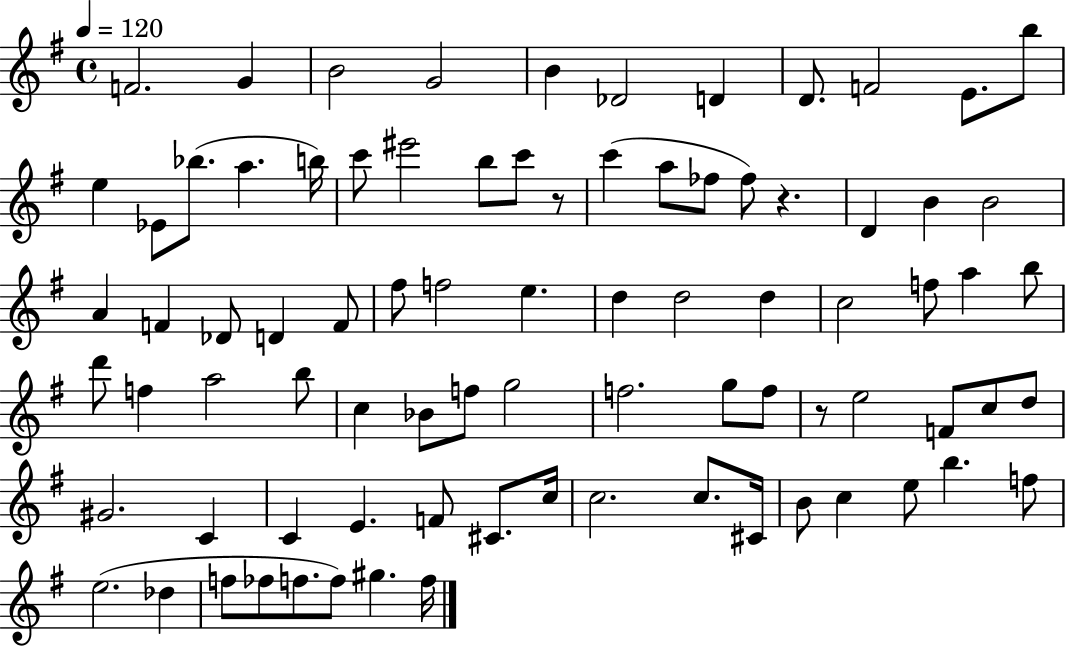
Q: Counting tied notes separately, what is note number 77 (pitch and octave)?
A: F5